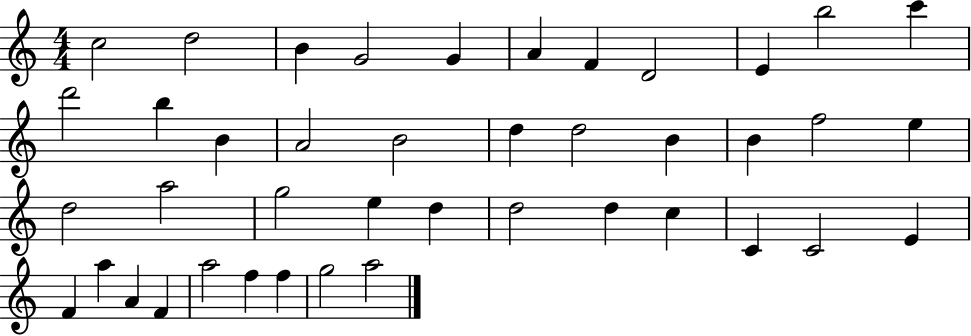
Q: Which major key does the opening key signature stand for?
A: C major